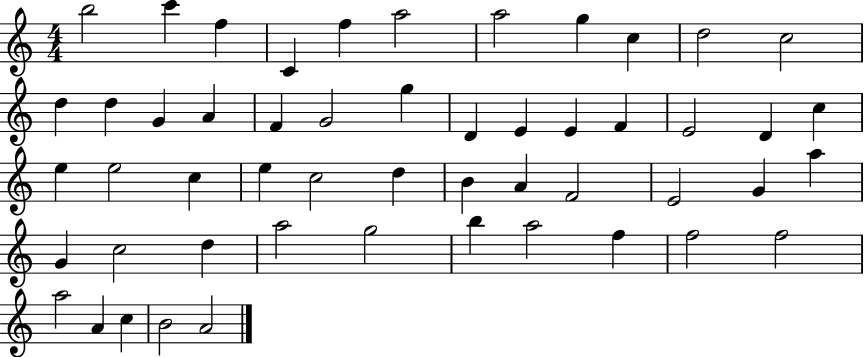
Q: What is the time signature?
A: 4/4